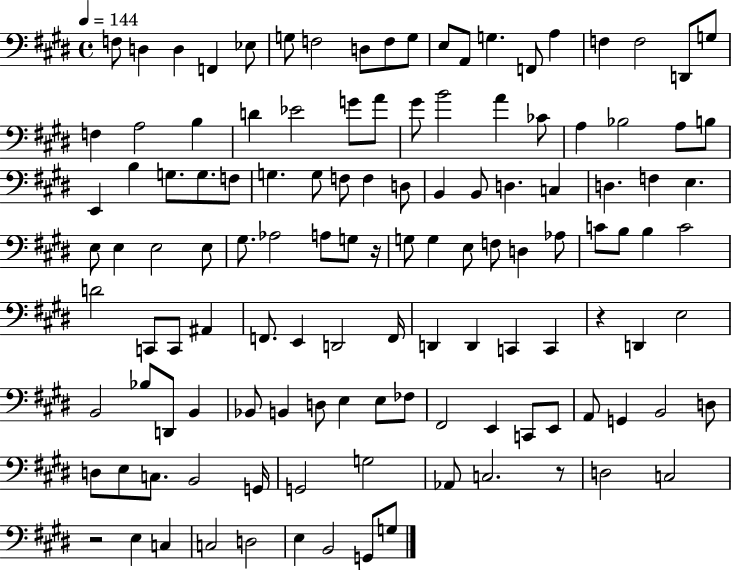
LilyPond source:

{
  \clef bass
  \time 4/4
  \defaultTimeSignature
  \key e \major
  \tempo 4 = 144
  f8 d4 d4 f,4 ees8 | g8 f2 d8 f8 g8 | e8 a,8 g4. f,8 a4 | f4 f2 d,8 g8 | \break f4 a2 b4 | d'4 ees'2 g'8 a'8 | gis'8 b'2 a'4 ces'8 | a4 bes2 a8 b8 | \break e,4 b4 g8. g8. f8 | g4. g8 f8 f4 d8 | b,4 b,8 d4. c4 | d4. f4 e4. | \break e8 e4 e2 e8 | gis8. aes2 a8 g8 r16 | g8 g4 e8 f8 d4 aes8 | c'8 b8 b4 c'2 | \break d'2 c,8 c,8 ais,4 | f,8. e,4 d,2 f,16 | d,4 d,4 c,4 c,4 | r4 d,4 e2 | \break b,2 bes8 d,8 b,4 | bes,8 b,4 d8 e4 e8 fes8 | fis,2 e,4 c,8 e,8 | a,8 g,4 b,2 d8 | \break d8 e8 c8. b,2 g,16 | g,2 g2 | aes,8 c2. r8 | d2 c2 | \break r2 e4 c4 | c2 d2 | e4 b,2 g,8 g8 | \bar "|."
}